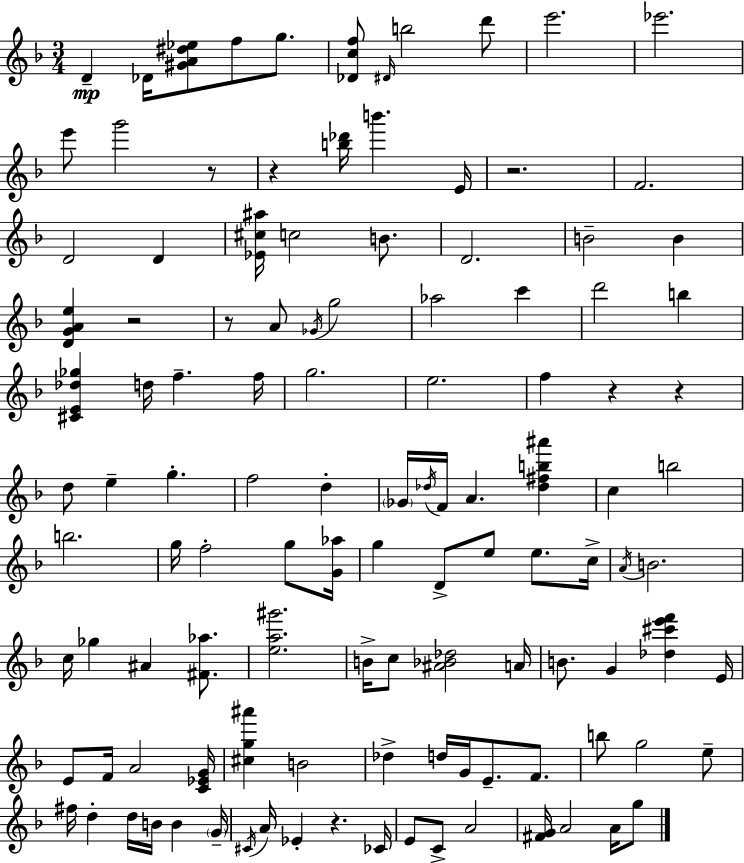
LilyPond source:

{
  \clef treble
  \numericTimeSignature
  \time 3/4
  \key f \major
  d'4--\mp des'16 <gis' a' dis'' ees''>8 f''8 g''8. | <des' c'' f''>8 \grace { dis'16 } b''2 d'''8 | e'''2. | ees'''2. | \break e'''8 g'''2 r8 | r4 <b'' des'''>16 b'''4. e'16 | r2. | f'2. | \break d'2 d'4 | <ees' cis'' ais''>16 c''2 b'8. | d'2. | b'2-- b'4 | \break <d' g' a' e''>4 r2 | r8 a'8 \acciaccatura { ges'16 } g''2 | aes''2 c'''4 | d'''2 b''4 | \break <cis' e' des'' ges''>4 d''16 f''4.-- f''16 | g''2. | e''2. | f''4 r4 r4 | \break d''8 e''4-- g''4.-. | f''2 d''4-. | \parenthesize ges'16 \acciaccatura { des''16 } f'16 a'4. <des'' fis'' b'' ais'''>4 | c''4 b''2 | \break b''2. | g''16 f''2-. g''8 <g' aes''>16 | g''4 d'8-> e''8 e''8. c''16-> | \acciaccatura { a'16 } b'2. | \break c''16 ges''4 ais'4 <fis' aes''>8. | <e'' a'' gis'''>2. | b'16-> c''8 <ais' bes' des''>2 a'16 | b'8. g'4 <des'' cis''' e''' f'''>4 e'16 | \break e'8 f'16 a'2 <c' ees' g'>16 | <cis'' g'' ais'''>4 b'2 | des''4-> d''16 g'16 e'8.-- f'8. | b''8 g''2 e''8-- | \break fis''16 d''4-. d''16 b'16 b'4 \parenthesize g'16-- | \acciaccatura { cis'16 } a'16 ees'4-. r4. ces'16 | e'8 c'8-> a'2 | <fis' g'>16 a'2 a'16 g''8 | \break \bar "|."
}